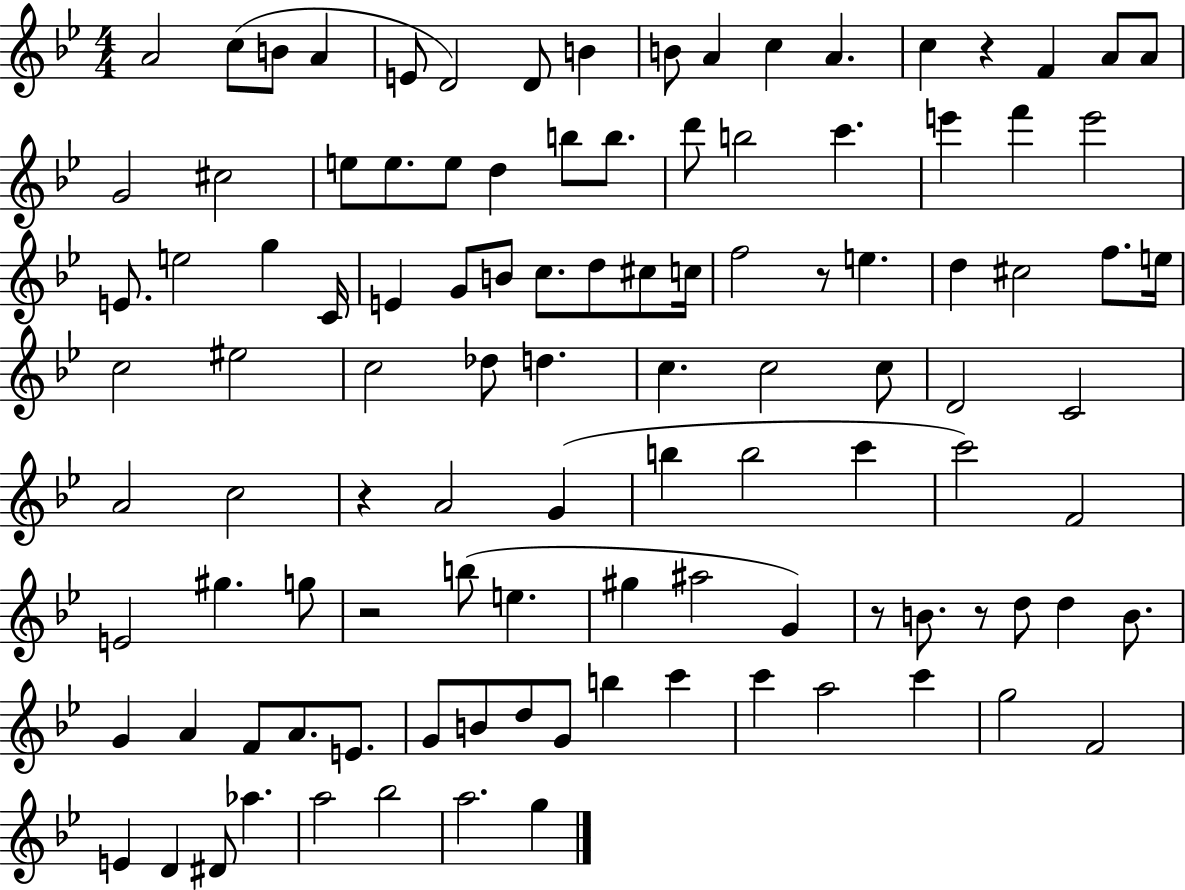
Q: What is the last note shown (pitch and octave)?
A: G5